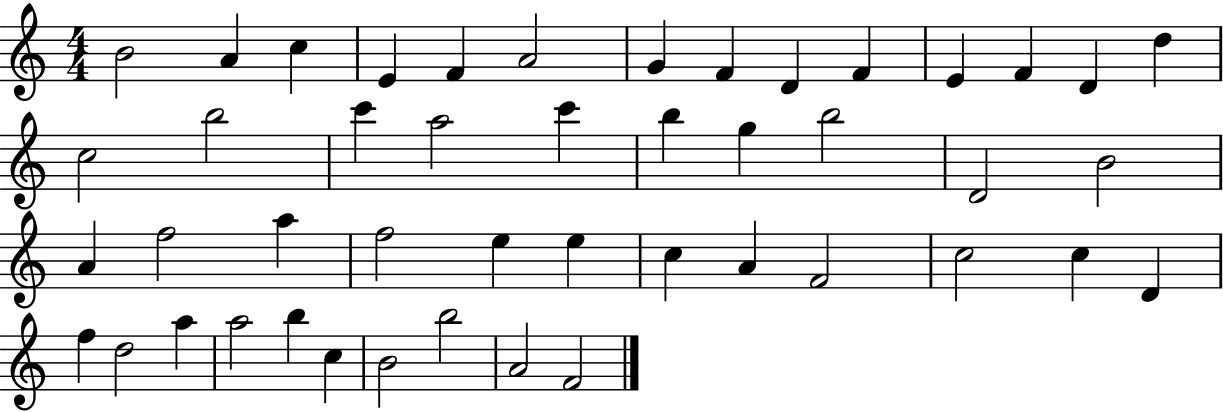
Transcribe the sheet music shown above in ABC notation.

X:1
T:
M:4/4
L:1/8
K:C
B4 A2 c2 | E2 F2 A4 | G2 F2 D2 F2 | E2 F2 D2 d2 |
c4 b4 | c'2 a4 c'2 | b2 g2 b4 | D4 B4 |
A2 f4 a2 | f4 e2 e2 | c2 A2 F4 | c4 c2 D2 |
f2 d4 a2 | a4 b2 c2 | B4 b4 | A4 F4 |]